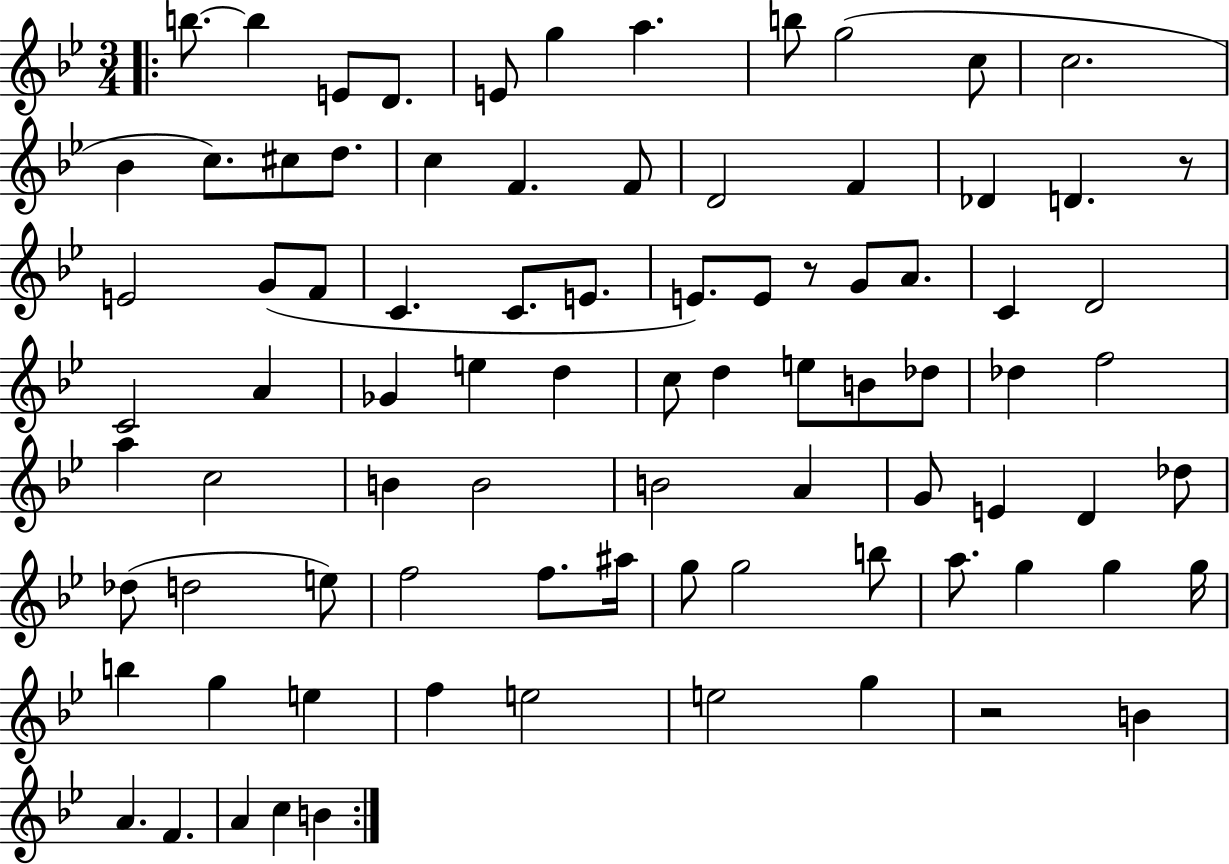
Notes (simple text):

B5/e. B5/q E4/e D4/e. E4/e G5/q A5/q. B5/e G5/h C5/e C5/h. Bb4/q C5/e. C#5/e D5/e. C5/q F4/q. F4/e D4/h F4/q Db4/q D4/q. R/e E4/h G4/e F4/e C4/q. C4/e. E4/e. E4/e. E4/e R/e G4/e A4/e. C4/q D4/h C4/h A4/q Gb4/q E5/q D5/q C5/e D5/q E5/e B4/e Db5/e Db5/q F5/h A5/q C5/h B4/q B4/h B4/h A4/q G4/e E4/q D4/q Db5/e Db5/e D5/h E5/e F5/h F5/e. A#5/s G5/e G5/h B5/e A5/e. G5/q G5/q G5/s B5/q G5/q E5/q F5/q E5/h E5/h G5/q R/h B4/q A4/q. F4/q. A4/q C5/q B4/q